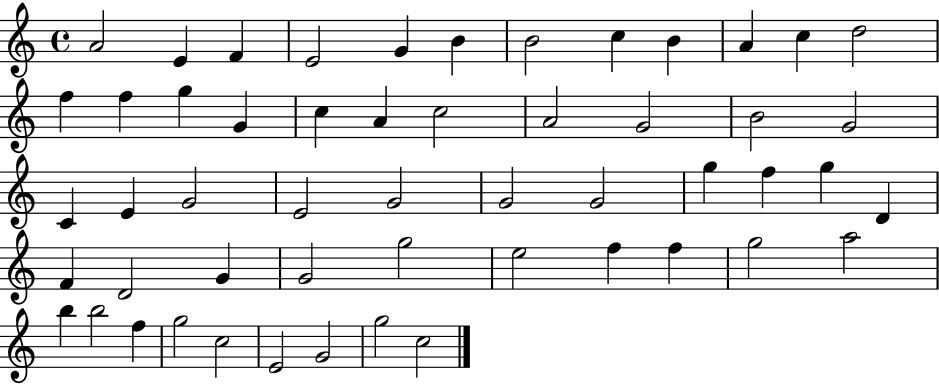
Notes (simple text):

A4/h E4/q F4/q E4/h G4/q B4/q B4/h C5/q B4/q A4/q C5/q D5/h F5/q F5/q G5/q G4/q C5/q A4/q C5/h A4/h G4/h B4/h G4/h C4/q E4/q G4/h E4/h G4/h G4/h G4/h G5/q F5/q G5/q D4/q F4/q D4/h G4/q G4/h G5/h E5/h F5/q F5/q G5/h A5/h B5/q B5/h F5/q G5/h C5/h E4/h G4/h G5/h C5/h